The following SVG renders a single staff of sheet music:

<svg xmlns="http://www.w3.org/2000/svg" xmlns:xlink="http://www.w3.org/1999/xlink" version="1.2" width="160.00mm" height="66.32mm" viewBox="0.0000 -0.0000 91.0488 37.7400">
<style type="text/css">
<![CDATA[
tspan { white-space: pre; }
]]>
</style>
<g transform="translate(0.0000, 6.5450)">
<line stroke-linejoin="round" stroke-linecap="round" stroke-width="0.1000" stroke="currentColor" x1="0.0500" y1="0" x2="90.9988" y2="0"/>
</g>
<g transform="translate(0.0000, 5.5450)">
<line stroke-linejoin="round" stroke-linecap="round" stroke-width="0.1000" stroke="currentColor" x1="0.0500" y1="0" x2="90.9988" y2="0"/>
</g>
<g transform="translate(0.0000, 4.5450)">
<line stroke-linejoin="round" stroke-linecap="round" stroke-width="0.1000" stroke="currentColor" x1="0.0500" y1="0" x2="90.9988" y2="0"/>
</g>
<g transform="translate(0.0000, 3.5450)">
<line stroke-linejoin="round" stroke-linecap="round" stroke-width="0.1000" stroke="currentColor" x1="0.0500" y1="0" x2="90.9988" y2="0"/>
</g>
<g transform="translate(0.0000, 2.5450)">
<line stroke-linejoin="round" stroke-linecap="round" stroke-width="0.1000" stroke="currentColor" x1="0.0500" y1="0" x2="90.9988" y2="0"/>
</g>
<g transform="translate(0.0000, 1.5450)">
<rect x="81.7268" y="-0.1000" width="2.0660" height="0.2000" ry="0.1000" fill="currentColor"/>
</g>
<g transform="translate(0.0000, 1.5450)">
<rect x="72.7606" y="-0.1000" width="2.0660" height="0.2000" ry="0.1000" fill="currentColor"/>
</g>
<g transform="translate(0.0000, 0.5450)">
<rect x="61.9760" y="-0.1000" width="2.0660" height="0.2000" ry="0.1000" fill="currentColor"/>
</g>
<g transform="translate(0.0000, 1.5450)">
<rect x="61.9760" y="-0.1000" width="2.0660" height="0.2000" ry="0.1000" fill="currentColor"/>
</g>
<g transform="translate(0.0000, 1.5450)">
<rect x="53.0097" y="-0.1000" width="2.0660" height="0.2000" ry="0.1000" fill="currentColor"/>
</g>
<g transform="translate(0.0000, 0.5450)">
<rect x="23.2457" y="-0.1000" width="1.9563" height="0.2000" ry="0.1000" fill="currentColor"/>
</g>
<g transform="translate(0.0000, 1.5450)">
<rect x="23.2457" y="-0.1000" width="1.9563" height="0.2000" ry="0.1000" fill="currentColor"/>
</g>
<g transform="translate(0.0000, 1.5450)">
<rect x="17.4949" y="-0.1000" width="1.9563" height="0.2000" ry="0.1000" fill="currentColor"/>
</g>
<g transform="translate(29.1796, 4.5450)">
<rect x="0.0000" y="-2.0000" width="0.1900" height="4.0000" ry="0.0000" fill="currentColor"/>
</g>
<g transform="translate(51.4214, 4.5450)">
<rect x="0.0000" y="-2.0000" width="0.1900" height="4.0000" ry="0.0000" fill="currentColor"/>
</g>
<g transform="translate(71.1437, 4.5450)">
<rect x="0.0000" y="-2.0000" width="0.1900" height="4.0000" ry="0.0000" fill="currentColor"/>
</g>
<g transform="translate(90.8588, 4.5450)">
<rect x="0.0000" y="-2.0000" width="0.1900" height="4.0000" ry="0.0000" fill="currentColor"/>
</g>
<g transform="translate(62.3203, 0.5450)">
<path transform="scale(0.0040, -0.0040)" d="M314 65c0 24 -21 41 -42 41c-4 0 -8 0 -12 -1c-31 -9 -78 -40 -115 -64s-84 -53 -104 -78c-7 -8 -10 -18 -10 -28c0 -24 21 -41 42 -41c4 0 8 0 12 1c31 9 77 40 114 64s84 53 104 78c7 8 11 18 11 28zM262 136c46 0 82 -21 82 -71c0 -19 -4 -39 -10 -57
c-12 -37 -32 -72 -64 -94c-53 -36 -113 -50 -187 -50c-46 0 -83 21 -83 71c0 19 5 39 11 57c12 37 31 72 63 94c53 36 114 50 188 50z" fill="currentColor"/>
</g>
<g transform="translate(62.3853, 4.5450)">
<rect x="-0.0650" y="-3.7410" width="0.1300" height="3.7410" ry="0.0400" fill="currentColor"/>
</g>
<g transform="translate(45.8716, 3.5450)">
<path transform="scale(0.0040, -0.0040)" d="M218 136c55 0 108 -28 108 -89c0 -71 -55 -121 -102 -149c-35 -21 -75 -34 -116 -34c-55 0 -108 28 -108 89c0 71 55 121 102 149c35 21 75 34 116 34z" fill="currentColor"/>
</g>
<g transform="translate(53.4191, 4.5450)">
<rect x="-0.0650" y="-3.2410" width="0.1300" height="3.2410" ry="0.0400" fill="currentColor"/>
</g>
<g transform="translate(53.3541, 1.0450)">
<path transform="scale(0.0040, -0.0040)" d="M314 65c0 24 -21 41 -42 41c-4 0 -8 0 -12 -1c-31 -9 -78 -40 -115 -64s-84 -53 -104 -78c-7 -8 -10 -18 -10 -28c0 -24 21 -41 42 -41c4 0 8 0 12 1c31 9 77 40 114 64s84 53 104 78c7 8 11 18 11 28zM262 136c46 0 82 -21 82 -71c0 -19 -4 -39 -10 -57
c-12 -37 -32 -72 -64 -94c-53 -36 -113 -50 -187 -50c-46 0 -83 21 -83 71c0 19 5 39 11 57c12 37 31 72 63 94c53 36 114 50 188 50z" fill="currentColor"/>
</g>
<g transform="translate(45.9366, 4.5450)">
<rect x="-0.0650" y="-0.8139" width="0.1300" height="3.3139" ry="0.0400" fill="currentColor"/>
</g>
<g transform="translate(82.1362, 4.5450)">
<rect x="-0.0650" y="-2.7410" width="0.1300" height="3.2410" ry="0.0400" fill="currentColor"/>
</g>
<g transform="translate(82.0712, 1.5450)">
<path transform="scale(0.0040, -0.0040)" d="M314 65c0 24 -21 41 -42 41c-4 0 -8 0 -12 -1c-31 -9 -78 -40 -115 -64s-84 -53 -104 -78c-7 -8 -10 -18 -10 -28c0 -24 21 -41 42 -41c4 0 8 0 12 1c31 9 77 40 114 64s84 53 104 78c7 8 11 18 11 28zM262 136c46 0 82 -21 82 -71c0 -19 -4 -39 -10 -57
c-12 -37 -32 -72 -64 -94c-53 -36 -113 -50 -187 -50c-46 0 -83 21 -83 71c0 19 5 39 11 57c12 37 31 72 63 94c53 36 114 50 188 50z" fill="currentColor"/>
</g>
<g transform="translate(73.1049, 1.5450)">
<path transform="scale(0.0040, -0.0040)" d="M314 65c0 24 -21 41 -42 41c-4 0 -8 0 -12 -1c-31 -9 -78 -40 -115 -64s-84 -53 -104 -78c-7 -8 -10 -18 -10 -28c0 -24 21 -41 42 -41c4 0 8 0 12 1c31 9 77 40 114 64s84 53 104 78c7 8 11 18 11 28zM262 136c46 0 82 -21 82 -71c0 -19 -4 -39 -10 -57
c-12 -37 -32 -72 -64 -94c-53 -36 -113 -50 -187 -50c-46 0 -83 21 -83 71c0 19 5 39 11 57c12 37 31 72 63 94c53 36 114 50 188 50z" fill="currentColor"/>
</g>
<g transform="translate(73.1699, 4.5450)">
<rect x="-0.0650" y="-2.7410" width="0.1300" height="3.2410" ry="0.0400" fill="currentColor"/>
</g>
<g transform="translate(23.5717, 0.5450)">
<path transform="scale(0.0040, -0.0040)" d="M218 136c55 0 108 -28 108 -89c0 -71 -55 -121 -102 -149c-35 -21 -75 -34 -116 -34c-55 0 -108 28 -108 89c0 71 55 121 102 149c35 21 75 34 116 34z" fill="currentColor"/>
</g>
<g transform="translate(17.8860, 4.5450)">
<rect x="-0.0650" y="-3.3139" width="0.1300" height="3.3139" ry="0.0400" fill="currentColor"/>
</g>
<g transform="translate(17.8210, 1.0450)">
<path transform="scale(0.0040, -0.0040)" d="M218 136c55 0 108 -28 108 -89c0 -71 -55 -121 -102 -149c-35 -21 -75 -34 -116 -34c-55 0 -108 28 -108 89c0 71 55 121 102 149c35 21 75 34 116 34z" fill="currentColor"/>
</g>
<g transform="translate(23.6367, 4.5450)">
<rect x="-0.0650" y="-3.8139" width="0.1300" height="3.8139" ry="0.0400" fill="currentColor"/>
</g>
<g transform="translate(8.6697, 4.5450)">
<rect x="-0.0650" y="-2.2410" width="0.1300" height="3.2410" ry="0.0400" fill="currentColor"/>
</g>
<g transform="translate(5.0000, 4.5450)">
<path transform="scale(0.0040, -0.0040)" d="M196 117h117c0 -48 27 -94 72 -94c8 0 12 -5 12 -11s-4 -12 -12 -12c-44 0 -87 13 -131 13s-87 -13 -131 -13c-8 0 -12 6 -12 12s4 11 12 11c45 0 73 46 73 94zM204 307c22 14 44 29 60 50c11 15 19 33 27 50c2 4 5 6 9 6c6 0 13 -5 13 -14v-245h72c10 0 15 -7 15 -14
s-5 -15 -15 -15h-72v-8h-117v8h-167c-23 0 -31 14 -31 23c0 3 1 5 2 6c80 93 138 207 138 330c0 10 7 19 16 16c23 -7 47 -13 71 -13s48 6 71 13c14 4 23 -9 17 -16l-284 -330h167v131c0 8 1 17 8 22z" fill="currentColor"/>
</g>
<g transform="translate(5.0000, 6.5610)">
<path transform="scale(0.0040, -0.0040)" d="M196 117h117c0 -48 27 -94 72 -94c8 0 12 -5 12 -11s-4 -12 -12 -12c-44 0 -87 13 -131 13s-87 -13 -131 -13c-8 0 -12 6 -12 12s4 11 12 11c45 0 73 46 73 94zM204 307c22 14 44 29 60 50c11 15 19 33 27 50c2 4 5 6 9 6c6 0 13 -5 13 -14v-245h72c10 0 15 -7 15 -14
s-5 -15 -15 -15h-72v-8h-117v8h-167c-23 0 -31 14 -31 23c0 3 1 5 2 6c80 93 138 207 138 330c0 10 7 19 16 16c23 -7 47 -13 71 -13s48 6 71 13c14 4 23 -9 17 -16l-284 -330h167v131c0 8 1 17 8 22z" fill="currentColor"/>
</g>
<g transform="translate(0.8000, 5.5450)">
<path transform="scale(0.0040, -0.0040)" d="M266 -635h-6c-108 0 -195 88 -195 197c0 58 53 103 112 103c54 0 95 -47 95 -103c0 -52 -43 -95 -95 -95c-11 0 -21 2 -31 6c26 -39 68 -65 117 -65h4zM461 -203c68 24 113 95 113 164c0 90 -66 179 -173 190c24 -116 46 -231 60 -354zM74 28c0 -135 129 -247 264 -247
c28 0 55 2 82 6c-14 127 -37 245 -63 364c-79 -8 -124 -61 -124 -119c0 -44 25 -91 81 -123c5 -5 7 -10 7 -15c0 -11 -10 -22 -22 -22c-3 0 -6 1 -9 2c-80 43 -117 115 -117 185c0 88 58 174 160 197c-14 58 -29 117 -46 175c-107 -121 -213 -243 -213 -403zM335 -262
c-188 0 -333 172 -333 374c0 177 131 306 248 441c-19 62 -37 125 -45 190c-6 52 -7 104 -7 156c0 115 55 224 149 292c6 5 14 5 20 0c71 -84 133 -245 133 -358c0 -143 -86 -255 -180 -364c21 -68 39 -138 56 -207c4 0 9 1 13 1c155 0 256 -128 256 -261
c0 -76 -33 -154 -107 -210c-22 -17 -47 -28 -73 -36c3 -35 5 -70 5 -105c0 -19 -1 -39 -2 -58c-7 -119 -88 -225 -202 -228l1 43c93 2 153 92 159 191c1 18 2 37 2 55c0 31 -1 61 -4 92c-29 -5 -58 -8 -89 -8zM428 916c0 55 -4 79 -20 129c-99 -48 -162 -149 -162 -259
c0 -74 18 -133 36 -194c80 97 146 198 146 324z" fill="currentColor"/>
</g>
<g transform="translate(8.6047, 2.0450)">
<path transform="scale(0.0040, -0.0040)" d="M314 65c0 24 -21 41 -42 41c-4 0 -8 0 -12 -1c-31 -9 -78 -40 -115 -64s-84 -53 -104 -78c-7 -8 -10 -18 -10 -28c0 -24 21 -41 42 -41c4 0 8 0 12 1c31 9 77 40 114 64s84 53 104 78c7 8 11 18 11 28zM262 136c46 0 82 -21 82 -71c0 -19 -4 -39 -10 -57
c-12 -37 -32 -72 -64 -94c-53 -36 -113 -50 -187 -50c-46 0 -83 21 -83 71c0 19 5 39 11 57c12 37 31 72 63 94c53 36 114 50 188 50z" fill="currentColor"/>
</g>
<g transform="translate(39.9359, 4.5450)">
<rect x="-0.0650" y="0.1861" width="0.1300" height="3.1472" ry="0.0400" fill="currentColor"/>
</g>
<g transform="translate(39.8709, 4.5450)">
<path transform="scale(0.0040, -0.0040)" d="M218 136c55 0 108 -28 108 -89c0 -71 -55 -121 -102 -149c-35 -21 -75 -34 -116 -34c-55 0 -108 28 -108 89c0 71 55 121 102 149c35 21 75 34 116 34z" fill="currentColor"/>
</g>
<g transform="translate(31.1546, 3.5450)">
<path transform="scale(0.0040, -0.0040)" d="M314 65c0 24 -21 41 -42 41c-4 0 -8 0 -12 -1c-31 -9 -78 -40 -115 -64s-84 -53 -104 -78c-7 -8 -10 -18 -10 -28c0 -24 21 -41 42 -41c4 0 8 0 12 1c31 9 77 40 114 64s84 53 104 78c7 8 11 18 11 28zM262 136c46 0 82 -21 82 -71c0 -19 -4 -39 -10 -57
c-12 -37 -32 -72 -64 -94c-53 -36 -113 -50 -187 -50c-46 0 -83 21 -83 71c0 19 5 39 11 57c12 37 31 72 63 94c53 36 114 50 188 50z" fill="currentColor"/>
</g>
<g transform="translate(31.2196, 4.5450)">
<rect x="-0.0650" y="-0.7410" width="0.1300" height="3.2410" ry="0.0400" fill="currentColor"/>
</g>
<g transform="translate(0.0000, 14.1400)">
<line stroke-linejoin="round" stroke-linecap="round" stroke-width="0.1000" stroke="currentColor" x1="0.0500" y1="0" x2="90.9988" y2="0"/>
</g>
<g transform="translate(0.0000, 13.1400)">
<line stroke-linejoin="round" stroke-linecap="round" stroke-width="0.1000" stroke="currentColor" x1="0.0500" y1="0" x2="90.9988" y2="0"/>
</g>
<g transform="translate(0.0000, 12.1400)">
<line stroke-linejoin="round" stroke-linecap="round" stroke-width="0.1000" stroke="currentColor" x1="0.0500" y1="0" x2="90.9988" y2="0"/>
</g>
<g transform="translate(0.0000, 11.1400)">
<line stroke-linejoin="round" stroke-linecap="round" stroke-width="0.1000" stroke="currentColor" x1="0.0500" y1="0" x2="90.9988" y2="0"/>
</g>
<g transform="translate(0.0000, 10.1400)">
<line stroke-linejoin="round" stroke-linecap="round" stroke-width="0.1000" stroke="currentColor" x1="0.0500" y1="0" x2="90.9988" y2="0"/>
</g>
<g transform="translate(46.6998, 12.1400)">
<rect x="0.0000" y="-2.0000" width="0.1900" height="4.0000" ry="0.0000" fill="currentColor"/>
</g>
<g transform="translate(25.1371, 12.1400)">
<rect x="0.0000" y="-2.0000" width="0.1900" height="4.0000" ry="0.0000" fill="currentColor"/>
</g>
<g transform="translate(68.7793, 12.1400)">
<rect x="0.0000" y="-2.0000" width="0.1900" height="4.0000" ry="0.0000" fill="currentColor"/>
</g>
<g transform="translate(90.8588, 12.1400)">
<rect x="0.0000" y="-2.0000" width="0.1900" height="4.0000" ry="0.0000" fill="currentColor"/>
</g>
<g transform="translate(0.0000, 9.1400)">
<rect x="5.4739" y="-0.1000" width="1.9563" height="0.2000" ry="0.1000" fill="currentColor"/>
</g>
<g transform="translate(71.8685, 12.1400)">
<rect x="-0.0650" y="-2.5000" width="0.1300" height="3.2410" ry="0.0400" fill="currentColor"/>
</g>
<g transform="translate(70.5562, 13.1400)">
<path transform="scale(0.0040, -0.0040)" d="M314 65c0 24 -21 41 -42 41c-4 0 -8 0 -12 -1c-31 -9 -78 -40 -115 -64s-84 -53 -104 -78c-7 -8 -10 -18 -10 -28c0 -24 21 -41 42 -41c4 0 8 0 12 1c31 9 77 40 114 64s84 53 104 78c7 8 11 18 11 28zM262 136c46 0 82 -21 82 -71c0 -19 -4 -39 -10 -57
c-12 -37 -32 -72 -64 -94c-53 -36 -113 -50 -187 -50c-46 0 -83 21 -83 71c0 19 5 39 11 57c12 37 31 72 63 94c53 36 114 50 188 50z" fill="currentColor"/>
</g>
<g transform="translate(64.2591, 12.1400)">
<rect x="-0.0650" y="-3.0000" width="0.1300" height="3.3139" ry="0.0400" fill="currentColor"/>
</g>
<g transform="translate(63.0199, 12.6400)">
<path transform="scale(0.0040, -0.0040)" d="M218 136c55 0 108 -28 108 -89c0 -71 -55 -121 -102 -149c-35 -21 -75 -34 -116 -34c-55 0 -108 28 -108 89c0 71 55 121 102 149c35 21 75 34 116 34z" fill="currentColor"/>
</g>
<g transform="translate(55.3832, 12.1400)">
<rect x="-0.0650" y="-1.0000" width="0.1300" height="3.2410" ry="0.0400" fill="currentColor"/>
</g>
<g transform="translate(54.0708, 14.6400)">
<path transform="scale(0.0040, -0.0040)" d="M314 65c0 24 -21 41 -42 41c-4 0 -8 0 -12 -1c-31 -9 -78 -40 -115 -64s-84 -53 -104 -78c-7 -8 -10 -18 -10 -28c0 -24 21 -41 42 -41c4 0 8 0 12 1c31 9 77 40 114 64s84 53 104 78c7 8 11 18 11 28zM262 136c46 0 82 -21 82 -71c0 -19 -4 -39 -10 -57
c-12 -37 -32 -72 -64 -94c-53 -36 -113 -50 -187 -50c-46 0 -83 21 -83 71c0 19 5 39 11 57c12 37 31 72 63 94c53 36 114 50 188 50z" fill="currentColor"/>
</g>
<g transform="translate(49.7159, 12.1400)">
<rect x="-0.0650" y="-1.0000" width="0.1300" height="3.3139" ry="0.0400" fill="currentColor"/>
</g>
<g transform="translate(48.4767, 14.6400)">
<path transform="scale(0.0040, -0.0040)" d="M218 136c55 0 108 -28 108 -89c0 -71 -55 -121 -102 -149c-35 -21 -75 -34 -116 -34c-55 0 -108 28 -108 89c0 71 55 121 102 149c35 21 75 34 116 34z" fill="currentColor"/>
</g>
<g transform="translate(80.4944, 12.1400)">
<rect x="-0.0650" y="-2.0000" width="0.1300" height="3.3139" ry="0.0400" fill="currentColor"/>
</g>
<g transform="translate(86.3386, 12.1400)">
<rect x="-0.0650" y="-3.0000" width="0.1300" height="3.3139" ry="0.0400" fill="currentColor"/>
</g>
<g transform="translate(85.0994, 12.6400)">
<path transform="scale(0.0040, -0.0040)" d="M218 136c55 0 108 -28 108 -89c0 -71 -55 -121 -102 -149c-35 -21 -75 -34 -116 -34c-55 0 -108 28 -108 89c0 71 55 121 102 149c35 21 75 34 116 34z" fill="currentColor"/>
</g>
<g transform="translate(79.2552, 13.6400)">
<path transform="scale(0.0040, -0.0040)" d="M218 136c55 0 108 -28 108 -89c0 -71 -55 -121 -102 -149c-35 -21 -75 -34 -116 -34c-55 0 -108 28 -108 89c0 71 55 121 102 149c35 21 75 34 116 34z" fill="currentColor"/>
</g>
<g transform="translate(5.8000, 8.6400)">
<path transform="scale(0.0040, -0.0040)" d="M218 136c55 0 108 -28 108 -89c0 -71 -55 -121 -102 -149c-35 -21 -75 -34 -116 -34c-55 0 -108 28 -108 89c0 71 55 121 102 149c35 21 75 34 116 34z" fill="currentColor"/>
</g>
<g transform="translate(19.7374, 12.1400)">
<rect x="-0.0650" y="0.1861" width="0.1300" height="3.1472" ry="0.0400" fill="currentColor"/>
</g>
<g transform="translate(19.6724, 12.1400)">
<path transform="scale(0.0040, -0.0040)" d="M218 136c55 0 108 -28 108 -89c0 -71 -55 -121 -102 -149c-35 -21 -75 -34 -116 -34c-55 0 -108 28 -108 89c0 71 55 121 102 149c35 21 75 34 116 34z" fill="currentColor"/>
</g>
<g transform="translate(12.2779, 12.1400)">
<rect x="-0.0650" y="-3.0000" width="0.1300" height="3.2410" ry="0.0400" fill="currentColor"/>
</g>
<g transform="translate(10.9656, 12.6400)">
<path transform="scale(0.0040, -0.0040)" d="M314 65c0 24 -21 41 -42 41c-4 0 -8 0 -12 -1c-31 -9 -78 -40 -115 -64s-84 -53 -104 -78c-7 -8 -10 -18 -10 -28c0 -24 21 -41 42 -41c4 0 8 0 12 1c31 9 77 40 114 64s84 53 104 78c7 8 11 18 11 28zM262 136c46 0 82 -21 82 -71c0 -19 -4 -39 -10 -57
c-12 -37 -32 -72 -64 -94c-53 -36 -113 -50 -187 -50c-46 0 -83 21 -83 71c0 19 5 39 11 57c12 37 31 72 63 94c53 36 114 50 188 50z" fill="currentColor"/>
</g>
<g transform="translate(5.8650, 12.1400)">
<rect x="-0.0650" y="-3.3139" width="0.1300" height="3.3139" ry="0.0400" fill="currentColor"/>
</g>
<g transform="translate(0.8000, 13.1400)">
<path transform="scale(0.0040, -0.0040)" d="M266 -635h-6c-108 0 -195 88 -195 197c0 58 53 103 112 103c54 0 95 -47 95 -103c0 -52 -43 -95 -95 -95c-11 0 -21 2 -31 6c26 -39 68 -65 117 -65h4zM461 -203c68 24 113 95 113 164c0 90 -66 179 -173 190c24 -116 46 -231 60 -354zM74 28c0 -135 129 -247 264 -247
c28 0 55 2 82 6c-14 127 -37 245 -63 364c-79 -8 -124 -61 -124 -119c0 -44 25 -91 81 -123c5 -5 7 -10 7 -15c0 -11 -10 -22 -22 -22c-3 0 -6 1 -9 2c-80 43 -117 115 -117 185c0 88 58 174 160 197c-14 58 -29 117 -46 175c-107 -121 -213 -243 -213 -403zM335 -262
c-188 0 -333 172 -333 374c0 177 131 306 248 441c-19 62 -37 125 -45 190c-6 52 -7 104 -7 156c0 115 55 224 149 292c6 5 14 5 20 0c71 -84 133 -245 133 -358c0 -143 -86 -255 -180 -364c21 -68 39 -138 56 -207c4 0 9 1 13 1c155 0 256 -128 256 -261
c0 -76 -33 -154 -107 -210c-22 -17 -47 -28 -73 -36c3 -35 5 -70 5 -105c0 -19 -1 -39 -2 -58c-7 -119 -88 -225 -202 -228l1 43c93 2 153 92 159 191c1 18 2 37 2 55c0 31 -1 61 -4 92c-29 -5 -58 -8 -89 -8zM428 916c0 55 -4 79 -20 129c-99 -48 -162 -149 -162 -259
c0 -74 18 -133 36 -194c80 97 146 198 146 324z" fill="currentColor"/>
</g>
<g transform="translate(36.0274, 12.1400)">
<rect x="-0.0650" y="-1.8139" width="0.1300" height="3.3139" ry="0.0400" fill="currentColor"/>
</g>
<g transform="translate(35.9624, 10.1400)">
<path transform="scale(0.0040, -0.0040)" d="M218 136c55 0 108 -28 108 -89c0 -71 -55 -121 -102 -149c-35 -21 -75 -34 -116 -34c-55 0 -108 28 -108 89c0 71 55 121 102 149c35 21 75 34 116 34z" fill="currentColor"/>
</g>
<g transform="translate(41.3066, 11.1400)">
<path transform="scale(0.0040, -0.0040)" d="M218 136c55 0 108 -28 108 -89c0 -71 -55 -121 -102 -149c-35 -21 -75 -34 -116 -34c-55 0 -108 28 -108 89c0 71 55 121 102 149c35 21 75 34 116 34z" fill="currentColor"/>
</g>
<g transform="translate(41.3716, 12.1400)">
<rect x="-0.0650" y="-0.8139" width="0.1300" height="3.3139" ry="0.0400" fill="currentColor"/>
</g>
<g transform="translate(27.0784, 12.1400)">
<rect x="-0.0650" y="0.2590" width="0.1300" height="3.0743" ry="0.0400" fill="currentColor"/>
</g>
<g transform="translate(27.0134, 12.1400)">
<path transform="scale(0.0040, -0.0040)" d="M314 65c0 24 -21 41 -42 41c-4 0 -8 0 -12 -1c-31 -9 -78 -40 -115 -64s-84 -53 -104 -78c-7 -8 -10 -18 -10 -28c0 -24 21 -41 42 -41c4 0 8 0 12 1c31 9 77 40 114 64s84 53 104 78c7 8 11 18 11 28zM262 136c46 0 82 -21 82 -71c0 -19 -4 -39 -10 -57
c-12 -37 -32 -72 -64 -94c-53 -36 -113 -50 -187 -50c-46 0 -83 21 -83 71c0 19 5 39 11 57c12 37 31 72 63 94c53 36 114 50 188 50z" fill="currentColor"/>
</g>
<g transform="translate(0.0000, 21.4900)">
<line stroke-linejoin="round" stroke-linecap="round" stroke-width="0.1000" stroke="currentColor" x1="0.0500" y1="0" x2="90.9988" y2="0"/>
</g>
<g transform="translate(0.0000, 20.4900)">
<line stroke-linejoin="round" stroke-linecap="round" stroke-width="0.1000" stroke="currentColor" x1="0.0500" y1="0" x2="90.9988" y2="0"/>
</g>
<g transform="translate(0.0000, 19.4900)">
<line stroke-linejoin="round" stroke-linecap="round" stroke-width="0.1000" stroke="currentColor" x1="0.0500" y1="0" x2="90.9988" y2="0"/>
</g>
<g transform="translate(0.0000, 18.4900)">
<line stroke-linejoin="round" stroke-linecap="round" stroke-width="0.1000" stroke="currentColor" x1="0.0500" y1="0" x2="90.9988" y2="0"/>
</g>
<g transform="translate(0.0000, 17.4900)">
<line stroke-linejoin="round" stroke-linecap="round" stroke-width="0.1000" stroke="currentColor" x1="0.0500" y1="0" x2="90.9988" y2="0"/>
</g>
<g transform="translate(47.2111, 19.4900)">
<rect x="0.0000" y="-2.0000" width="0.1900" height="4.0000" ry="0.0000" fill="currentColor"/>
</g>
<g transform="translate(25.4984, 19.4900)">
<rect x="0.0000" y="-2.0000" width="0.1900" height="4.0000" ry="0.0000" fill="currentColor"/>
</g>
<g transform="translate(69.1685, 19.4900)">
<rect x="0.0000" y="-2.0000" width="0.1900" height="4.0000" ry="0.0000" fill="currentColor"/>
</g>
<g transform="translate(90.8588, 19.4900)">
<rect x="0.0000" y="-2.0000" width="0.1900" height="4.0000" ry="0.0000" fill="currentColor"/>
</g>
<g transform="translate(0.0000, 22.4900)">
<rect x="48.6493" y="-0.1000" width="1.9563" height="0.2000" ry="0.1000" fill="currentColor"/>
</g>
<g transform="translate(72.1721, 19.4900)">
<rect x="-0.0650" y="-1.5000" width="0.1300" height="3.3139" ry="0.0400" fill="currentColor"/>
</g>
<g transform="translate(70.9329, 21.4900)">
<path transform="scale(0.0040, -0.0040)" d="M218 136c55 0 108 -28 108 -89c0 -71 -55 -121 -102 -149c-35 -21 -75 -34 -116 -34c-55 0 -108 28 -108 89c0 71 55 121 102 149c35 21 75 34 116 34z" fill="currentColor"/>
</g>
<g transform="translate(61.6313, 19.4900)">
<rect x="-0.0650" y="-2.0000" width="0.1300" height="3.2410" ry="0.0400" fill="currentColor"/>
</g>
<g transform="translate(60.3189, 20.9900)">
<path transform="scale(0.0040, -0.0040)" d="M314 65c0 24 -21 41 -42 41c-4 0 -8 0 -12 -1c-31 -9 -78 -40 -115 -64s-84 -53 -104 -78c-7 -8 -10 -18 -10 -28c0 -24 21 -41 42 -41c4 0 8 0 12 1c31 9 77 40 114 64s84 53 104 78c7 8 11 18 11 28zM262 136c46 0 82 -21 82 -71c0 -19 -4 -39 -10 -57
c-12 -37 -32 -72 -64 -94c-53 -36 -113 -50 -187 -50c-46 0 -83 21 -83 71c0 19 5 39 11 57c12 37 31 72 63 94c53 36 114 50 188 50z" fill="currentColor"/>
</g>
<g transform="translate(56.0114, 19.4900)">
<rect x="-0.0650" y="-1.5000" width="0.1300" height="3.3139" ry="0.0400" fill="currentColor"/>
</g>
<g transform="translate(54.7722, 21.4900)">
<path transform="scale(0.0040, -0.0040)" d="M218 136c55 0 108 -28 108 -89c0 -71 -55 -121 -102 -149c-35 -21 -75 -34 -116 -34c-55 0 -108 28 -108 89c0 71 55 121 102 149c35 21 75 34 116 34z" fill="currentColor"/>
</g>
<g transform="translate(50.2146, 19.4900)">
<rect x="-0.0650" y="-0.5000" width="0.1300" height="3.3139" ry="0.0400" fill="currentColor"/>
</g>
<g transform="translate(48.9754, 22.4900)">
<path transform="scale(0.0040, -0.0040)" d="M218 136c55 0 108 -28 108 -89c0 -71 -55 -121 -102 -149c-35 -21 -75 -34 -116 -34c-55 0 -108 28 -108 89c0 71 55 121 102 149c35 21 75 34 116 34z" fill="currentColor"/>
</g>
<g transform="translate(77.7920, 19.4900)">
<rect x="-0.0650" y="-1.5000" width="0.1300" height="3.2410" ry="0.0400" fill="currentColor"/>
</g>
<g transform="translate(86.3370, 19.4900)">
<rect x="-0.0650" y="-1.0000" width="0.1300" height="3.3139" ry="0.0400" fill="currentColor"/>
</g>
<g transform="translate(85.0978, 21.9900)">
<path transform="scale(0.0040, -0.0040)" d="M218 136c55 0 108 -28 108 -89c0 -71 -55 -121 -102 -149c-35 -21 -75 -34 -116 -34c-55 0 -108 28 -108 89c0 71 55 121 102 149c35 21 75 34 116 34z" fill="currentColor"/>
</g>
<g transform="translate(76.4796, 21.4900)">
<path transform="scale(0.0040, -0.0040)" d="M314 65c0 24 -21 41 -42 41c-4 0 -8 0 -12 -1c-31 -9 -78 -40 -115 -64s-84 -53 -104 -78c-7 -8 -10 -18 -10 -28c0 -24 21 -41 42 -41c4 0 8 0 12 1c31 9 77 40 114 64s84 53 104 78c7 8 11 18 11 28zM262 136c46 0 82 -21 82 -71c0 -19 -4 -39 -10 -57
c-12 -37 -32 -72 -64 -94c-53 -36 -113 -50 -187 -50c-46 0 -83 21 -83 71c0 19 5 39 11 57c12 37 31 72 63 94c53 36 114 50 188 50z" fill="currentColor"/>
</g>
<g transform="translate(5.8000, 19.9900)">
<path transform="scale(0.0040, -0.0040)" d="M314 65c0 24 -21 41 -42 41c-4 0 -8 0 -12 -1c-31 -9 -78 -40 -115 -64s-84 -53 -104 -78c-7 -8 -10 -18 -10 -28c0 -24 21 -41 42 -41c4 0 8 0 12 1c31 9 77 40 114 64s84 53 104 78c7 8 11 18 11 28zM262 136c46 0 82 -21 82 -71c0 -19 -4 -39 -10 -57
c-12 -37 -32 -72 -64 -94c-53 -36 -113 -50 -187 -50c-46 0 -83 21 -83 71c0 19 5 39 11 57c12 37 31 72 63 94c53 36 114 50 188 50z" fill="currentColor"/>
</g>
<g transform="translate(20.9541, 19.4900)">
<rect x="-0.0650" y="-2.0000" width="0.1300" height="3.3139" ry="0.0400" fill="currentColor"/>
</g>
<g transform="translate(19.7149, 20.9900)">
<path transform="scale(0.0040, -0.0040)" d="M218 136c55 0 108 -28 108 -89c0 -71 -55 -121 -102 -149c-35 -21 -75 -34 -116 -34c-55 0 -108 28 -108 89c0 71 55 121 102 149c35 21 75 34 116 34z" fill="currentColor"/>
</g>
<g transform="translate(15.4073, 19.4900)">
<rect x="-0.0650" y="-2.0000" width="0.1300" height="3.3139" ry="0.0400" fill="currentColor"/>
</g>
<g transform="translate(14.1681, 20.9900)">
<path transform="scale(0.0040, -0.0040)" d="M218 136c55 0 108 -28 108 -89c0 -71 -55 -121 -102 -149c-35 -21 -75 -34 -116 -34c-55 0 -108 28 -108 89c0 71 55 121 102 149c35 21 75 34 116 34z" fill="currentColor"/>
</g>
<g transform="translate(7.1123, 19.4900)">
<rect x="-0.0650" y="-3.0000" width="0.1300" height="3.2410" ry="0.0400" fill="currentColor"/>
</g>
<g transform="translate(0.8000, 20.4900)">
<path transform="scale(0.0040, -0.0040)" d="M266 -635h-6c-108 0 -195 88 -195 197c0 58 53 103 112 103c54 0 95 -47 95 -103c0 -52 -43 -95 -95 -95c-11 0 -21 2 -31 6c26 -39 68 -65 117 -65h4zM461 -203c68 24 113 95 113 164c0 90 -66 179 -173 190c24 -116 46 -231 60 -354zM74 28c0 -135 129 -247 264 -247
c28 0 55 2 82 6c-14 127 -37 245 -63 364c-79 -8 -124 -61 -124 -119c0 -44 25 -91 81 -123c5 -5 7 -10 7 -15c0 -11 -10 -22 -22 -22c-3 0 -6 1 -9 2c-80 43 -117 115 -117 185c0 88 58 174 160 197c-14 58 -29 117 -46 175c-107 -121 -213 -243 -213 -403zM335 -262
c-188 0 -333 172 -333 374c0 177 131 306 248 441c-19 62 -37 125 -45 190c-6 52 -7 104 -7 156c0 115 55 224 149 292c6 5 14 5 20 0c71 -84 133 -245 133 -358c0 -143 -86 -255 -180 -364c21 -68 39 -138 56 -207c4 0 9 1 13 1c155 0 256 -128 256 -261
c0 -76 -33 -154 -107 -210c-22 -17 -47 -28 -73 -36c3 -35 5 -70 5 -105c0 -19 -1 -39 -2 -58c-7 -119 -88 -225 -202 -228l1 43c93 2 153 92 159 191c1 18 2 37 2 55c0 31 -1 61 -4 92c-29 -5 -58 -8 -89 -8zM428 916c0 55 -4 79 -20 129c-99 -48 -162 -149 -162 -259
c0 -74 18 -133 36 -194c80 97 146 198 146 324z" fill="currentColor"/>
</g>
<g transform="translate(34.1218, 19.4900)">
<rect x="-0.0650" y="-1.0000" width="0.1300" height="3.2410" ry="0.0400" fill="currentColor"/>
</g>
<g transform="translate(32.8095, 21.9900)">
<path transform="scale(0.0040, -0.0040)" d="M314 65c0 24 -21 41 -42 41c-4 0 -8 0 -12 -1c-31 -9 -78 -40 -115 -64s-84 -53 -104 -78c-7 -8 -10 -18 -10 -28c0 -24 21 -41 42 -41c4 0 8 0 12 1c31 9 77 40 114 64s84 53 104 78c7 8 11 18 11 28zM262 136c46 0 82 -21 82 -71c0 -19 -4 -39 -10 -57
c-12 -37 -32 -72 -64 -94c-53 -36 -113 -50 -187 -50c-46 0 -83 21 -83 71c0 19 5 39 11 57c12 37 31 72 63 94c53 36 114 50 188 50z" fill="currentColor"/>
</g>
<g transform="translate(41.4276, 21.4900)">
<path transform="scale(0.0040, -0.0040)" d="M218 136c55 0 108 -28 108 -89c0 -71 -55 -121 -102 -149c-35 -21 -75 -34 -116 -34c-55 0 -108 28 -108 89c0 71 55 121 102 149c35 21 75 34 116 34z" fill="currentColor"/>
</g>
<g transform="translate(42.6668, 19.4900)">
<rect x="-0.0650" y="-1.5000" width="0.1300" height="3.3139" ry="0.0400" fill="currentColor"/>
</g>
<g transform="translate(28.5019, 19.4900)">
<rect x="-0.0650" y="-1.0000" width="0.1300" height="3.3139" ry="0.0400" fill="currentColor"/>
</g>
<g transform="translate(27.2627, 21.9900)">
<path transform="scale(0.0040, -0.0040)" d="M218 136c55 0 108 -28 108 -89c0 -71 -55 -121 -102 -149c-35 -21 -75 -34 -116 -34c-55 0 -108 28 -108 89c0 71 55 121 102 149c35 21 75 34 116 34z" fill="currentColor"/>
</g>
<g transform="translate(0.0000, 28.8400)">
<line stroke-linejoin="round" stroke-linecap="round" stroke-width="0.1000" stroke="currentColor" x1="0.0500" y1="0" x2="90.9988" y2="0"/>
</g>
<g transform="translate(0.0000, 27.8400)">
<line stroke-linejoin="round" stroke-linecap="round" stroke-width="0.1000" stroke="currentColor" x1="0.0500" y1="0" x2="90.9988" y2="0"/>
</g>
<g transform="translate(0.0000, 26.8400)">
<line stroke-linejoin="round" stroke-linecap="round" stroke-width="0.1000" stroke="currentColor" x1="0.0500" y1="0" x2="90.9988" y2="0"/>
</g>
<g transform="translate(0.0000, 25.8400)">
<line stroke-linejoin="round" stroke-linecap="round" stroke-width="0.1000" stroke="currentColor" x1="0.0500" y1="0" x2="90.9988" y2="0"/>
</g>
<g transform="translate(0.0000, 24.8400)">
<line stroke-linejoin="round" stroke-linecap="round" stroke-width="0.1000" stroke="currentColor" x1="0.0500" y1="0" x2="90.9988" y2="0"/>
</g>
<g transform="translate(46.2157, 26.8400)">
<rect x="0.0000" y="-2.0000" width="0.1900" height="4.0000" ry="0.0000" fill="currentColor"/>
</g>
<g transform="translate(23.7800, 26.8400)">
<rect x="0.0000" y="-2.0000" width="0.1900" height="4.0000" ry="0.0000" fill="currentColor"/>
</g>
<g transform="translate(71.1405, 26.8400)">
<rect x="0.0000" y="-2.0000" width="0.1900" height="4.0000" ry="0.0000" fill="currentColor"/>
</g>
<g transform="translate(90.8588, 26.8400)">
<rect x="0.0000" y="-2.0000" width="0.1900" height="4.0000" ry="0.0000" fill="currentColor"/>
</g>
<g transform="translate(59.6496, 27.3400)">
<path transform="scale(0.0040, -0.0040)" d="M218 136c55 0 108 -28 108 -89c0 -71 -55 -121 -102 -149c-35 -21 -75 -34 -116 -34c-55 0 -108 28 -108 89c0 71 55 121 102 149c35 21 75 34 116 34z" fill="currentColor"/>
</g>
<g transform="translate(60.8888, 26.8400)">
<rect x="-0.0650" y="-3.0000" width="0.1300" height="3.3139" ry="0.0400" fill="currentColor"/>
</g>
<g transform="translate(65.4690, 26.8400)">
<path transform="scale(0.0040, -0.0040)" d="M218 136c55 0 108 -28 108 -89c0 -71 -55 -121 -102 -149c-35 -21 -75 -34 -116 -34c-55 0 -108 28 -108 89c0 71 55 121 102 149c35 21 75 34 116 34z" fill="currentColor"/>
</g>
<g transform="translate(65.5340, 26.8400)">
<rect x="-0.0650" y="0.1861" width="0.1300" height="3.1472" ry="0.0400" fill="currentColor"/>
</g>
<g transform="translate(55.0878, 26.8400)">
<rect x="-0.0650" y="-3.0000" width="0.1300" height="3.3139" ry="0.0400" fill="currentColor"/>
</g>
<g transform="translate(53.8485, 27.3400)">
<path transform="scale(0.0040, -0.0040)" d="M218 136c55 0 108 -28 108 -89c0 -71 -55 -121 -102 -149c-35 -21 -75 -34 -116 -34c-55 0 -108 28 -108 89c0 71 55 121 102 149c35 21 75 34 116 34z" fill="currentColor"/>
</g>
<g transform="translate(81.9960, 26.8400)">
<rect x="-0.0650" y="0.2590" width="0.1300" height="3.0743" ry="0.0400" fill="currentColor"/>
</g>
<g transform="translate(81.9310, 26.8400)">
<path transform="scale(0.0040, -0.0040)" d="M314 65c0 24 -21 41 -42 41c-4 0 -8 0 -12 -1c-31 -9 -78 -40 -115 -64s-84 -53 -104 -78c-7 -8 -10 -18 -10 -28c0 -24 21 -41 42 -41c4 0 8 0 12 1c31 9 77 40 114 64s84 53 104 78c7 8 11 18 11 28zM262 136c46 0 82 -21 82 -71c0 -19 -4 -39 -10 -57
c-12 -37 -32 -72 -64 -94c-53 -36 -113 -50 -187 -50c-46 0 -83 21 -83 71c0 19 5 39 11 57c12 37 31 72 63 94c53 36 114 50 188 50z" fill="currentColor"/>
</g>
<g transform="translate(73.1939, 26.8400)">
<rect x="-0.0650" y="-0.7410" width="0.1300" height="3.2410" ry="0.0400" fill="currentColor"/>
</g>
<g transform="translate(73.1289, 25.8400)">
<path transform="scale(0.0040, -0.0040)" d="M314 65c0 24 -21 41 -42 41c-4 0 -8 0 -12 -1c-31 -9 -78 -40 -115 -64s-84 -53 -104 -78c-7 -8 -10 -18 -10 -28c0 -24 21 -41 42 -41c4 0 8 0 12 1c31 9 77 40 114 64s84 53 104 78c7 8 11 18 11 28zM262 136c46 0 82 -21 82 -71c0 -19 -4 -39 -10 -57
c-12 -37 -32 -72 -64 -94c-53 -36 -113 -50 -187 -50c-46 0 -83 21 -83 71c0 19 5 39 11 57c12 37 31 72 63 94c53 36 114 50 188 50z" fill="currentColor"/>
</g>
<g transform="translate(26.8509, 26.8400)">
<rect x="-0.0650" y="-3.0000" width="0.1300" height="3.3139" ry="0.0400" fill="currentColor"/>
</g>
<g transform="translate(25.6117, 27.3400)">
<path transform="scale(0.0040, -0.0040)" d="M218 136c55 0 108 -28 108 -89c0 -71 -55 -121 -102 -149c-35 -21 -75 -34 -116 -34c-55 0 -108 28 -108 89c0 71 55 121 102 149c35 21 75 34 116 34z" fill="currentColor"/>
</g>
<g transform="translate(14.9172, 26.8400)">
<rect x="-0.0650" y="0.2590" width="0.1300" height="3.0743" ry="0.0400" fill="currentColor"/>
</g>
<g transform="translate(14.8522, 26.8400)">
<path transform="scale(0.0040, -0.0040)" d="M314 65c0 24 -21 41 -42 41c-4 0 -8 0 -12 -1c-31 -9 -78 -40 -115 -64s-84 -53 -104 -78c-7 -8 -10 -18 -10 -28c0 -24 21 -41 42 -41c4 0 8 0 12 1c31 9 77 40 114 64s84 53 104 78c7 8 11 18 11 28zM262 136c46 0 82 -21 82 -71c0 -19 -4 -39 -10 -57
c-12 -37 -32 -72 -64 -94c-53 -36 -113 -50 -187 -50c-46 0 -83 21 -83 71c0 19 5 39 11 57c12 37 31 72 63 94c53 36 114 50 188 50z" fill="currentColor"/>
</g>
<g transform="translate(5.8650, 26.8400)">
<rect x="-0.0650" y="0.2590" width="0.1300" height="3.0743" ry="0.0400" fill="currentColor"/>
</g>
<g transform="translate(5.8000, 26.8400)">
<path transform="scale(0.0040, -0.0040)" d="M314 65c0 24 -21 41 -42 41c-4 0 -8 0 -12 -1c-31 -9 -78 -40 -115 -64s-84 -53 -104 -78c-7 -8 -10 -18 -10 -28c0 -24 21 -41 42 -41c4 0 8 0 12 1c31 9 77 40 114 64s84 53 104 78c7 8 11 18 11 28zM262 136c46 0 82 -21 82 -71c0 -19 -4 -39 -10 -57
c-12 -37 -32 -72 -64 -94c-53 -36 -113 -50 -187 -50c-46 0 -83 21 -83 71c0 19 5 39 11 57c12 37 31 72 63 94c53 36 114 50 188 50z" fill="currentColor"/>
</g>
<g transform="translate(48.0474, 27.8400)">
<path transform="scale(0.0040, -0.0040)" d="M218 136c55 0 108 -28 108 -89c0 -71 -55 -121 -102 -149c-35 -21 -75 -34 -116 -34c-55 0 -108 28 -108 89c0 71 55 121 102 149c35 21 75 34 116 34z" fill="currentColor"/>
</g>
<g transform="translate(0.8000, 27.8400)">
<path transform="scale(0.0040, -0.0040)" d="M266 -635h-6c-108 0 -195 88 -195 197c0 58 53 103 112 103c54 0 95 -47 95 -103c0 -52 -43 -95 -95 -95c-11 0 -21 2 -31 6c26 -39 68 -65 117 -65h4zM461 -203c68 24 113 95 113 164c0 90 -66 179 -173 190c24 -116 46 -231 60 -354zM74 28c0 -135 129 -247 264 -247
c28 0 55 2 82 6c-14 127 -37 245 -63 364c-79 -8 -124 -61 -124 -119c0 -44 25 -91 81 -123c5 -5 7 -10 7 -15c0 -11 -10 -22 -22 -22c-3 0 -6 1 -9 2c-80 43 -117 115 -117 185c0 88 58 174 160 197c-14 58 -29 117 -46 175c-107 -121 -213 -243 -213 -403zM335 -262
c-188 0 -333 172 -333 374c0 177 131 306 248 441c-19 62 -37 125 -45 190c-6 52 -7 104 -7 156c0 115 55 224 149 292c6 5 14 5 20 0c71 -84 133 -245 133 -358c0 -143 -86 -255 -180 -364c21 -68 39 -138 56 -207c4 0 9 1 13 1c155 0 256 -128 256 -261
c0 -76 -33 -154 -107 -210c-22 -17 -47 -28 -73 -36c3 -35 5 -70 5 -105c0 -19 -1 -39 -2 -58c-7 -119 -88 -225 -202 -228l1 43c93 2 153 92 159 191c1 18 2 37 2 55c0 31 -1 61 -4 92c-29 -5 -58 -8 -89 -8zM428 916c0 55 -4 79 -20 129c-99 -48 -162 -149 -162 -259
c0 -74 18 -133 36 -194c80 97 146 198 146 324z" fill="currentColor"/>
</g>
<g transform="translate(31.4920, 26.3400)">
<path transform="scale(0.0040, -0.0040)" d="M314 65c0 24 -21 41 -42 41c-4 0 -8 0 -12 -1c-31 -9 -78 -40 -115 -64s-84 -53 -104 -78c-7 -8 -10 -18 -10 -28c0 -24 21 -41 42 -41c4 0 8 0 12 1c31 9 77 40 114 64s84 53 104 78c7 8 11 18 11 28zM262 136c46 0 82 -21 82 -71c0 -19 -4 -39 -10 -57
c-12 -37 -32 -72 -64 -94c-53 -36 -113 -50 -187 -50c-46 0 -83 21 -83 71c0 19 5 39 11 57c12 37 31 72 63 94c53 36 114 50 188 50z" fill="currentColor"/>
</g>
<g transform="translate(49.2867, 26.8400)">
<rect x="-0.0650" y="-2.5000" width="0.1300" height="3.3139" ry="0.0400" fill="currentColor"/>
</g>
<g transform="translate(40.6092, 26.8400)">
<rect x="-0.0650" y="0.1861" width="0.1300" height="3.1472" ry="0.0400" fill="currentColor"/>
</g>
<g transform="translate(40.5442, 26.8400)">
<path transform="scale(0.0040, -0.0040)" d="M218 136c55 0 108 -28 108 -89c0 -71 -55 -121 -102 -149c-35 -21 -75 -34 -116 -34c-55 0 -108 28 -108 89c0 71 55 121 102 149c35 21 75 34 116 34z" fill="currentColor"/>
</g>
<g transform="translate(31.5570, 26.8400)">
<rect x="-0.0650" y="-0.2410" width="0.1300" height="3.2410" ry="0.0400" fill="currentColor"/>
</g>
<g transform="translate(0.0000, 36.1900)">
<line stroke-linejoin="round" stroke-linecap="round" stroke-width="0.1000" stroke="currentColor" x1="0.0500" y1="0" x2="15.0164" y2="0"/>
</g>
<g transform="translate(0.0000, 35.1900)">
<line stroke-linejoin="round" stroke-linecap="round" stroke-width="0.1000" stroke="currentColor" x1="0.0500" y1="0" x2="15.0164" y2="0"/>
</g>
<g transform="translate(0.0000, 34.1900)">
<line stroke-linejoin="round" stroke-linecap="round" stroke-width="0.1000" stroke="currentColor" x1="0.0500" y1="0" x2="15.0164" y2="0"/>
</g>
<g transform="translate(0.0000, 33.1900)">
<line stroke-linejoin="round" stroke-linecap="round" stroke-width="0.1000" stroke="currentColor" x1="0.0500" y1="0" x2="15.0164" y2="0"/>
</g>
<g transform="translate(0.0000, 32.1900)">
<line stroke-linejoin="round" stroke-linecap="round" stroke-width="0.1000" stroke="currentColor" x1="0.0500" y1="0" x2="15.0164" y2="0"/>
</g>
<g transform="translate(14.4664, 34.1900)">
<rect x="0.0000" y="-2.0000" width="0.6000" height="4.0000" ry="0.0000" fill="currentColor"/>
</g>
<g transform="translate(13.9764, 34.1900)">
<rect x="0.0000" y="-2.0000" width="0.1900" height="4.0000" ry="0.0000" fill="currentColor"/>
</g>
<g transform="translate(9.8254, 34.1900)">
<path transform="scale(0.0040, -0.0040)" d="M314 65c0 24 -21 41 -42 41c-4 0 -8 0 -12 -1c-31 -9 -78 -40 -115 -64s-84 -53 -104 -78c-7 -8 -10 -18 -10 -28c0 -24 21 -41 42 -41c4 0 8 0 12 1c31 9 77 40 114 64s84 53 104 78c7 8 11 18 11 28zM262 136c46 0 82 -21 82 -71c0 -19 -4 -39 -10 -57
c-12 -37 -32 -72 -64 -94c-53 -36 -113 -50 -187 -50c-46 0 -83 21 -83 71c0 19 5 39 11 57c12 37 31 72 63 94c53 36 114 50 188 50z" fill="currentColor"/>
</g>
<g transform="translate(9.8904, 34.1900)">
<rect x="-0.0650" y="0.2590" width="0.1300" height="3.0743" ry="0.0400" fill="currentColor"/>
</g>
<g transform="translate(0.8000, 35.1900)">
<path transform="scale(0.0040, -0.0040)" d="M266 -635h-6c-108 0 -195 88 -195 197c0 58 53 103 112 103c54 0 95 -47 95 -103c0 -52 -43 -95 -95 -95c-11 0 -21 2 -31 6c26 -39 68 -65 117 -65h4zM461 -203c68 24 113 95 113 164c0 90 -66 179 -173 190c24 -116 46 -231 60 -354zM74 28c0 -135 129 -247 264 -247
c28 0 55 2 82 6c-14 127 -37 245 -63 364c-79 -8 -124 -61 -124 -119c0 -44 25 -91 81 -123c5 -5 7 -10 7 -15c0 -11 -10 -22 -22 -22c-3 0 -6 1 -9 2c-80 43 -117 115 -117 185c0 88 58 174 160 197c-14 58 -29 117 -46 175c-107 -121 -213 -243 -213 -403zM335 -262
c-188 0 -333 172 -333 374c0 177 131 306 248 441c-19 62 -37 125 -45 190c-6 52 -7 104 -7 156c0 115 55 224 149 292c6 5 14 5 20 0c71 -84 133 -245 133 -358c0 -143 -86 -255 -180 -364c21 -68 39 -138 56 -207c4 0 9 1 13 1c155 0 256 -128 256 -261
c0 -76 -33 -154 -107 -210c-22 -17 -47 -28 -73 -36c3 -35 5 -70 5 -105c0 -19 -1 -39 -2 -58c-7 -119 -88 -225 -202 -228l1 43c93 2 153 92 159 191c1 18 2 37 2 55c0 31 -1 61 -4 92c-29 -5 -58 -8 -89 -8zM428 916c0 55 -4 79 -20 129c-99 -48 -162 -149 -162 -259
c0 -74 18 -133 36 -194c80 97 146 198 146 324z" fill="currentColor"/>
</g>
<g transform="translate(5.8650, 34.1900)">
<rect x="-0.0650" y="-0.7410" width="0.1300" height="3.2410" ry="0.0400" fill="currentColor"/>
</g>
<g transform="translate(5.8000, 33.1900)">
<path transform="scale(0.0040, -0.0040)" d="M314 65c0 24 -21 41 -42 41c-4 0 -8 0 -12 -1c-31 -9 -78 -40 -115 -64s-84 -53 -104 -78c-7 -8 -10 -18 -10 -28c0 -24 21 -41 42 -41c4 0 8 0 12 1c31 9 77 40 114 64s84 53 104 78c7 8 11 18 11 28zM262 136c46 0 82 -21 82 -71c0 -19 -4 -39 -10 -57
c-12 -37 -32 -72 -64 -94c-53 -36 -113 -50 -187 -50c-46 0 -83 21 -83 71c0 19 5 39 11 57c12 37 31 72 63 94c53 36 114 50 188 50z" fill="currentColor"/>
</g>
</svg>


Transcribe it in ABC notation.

X:1
T:
M:4/4
L:1/8
K:C
g4 b2 c'2 | d4 B2 d2 | b4 c'4 | a4 a4 |
b2 A4 B2 | B4 f2 d2 | D2 D4 A2 | G4 F2 A2 |
A4 F2 F2 | D2 D4 E2 | C2 E2 F4 | E2 E4 D2 |
B4 B4 | A2 c4 B2 | G2 A2 A2 B2 | d4 B4 |
d4 B4 |]